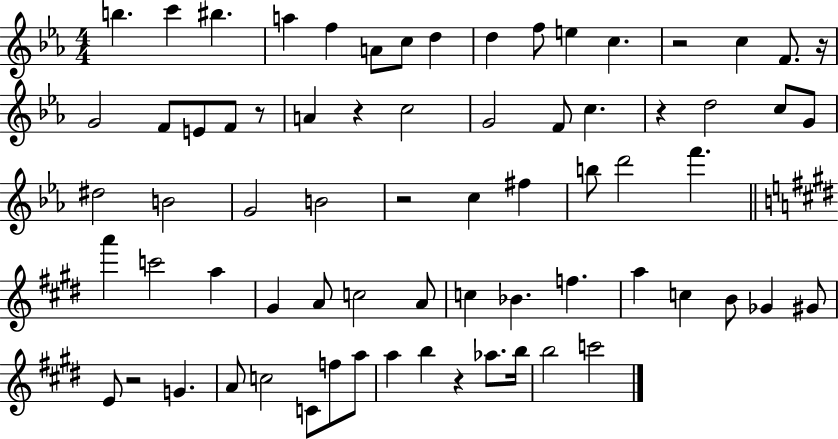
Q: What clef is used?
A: treble